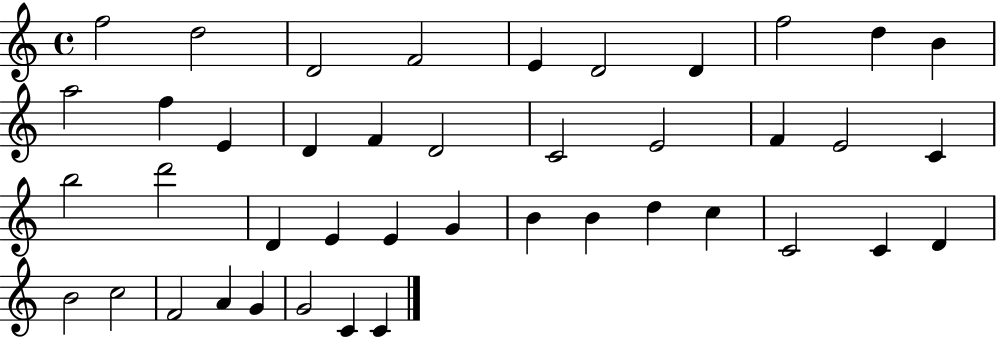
X:1
T:
M:C
L:1/8
K:C
f4 d4 | D4 F4 | E2 D4 D2 | f4 d2 B2 |
a4 f2 E2 | D2 F2 D4 | C4 E4 | F2 E4 C2 |
b4 d'4 | D2 E2 E2 G2 | B2 B2 d2 c2 | C4 C2 D2 |
B4 c4 | F4 A2 G2 | G4 C2 C2 |]